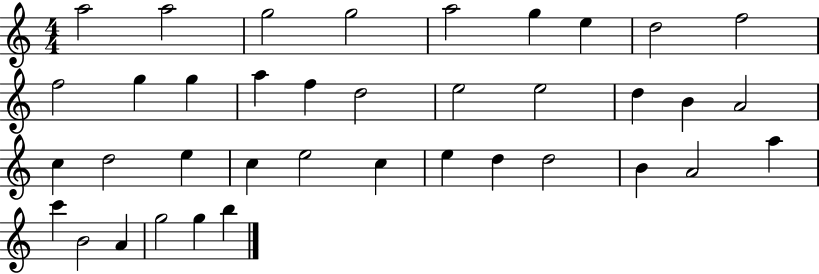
X:1
T:
M:4/4
L:1/8
K:C
a4 a4 | g4 g4 | a4 g2 e2 | d4 f4 |
f4 g2 g2 | a2 f2 d4 | e4 e4 | d2 B2 A4 |
c2 d4 e2 | c2 e4 c2 | e2 d2 d4 | B2 A4 a2 |
c'2 B4 A2 | g4 g2 b2 |]